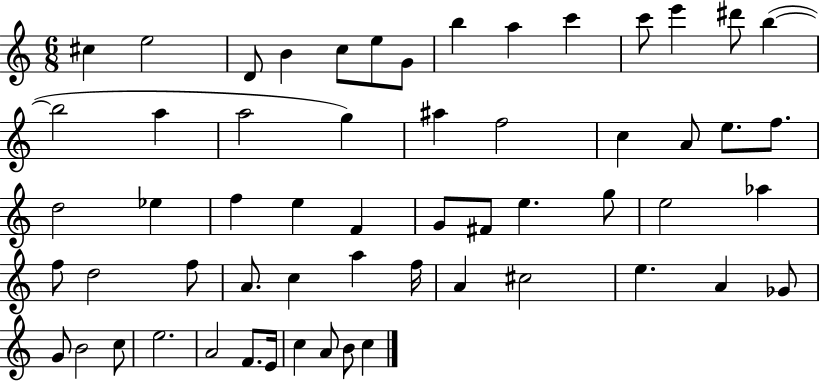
C#5/q E5/h D4/e B4/q C5/e E5/e G4/e B5/q A5/q C6/q C6/e E6/q D#6/e B5/q B5/h A5/q A5/h G5/q A#5/q F5/h C5/q A4/e E5/e. F5/e. D5/h Eb5/q F5/q E5/q F4/q G4/e F#4/e E5/q. G5/e E5/h Ab5/q F5/e D5/h F5/e A4/e. C5/q A5/q F5/s A4/q C#5/h E5/q. A4/q Gb4/e G4/e B4/h C5/e E5/h. A4/h F4/e. E4/s C5/q A4/e B4/e C5/q